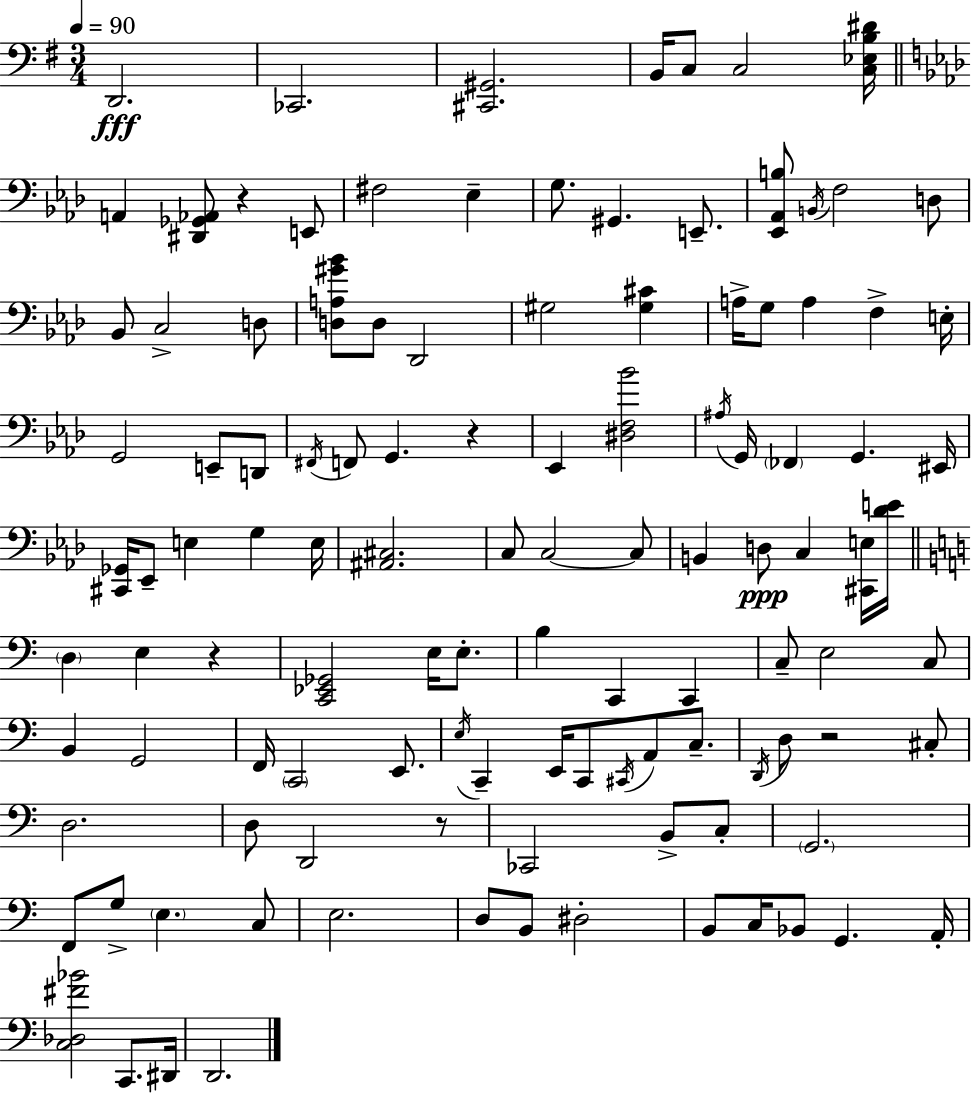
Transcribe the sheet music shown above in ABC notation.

X:1
T:
M:3/4
L:1/8
Q:1/4=90
K:G clef=bass
!fff!D,,6 | _C,,6 | [^C,,^G,,]6 | B,,/2 C, C,4 [C,_E,B,^D]/2 ||
K:Ab clef=bass
=A,,2 [^D,,_G,,_A,,] z2 =E,, | ^F,4 !tenuto!E,2 | G,3/2 ^G,,3 !tenuto!=E,,3/2 | [E,,A,,=B,] {/=B,,/2} F,4 =D, |
B,, !accent!C,4 =D, | [=D,=A,^GB] =D, _D,,4 | ^G,4 [^G,^C]2 | !accent!=A,/2 G, =A,2 !accent!F,2 .=E,/2 |
G,,4 !tenuto!=E,, =D,, | {/^F,,/2} =F,, G,,3 z2 | E,,2 [^D,F,B]4 | {/^A,/2} G,,/2 _F,,2 G,,3 ^E,,/2 |
[^C,,_G,,]/2 !tenuto!E,, =E,2 =G,2 =E,/2 | [^A,,^C,]6 | C, C,4- C, | =B,,2 !ppp!=D, C,2 [^C,,=E,]/2 [_D=E]/2 ||
K:C clef=bass
D,2 E,2 z2 | [C,,_E,,_G,,]4 =E,/2 .=E,3/2 | B,2 C,,2 C,,2 | !tenuto!C, E,4 C, |
B,,2 G,,4 | F,,/2 C,,4 E,,3/2 | {/E,/2} !tenuto!C,,2 E,,/2 C,, {/^C,,/2} A,, !tenuto!=C,3/2 | {/D,,/2} D, z4 .^C, |
D,6 | D, D,,4 z | _C,,4 !accent!B,, .=C, | G,,6 |
F,, !accent!G, E,3 C, | E,6 | D, B,, .^D,4 | B,, C,/2 _B,, G,,3 .A,,/2 |
[C,_D,^F_B]4 C,,3/2 ^D,,/2 | D,,6 |]